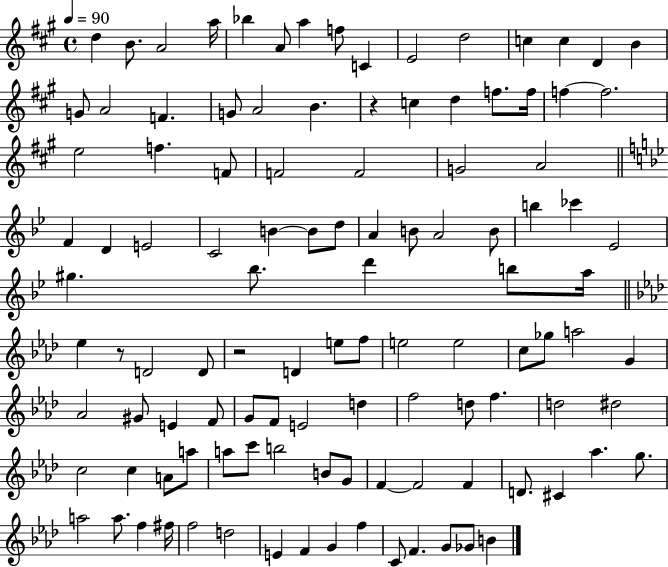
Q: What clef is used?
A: treble